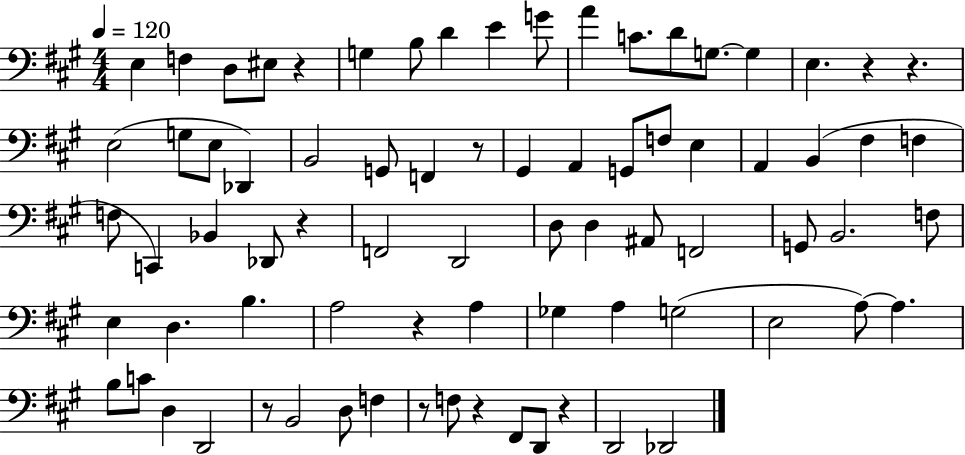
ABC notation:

X:1
T:
M:4/4
L:1/8
Q:1/4=120
K:A clef=bass
E,2 =F,2 D, ^E, z2 | =G,2 B, D2 E2 =G | A2 =C3/2 D =G,3/2- =G,2 | E,3 z2 z3 |
(E,4 =G, E, _D,,2) | B,,4 =G,, =F,,2 z | G,,2 A,,2 =G,, =F, E,2 | A,,2 (B,,2 F,2 =F,2 |
=F, =C,,2) _B,,2 _D,, z2 | =F,,4 D,,4 | D, D,2 ^A,, =F,,4 | =G,, B,,6 =F, |
E,2 D,3 B,3 | A,4 z2 A,2 | _G,2 A,2 (=G,4 | E,4 A,-) A,3 |
B, =C D,2 D,,4 | z B,,4 D, =F,2 | z =F, z2 ^F,, D,, z2 | D,,4 _D,,4 |]